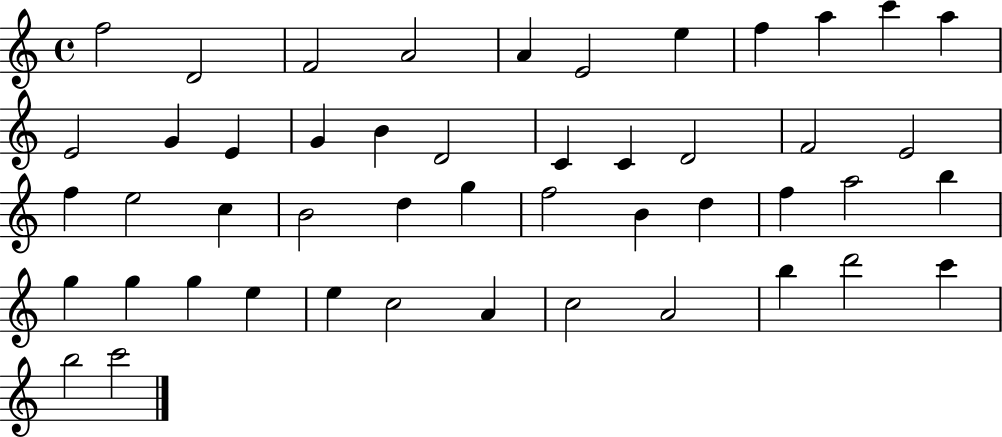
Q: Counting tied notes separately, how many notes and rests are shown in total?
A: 48